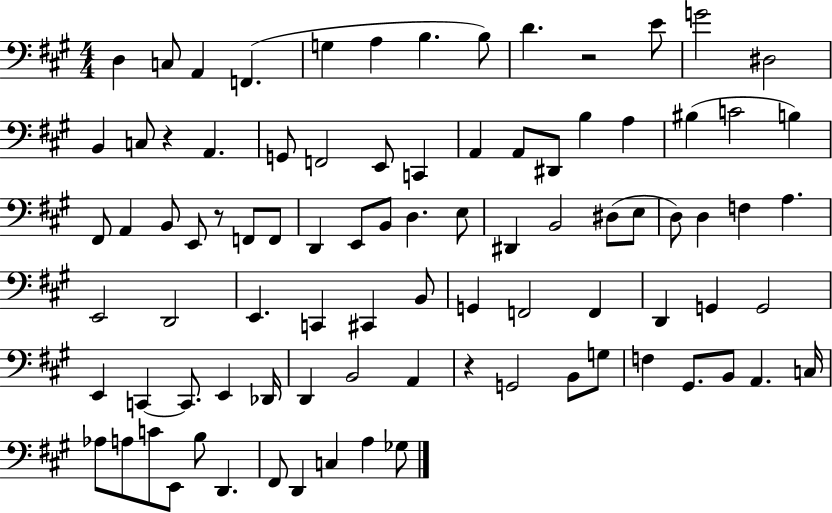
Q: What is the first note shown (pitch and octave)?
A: D3